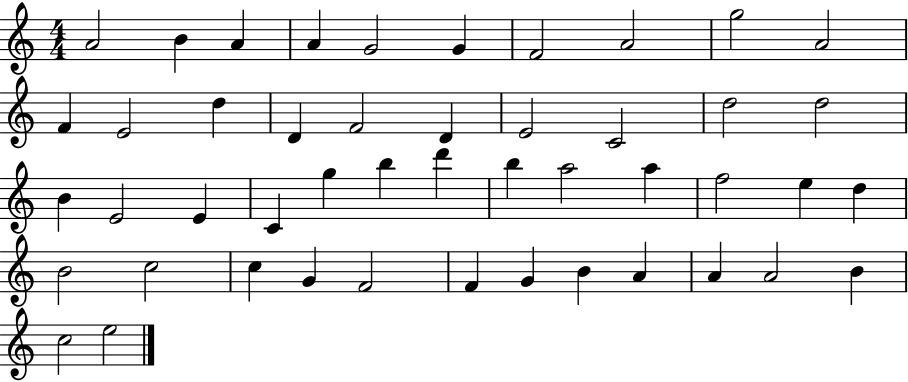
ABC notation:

X:1
T:
M:4/4
L:1/8
K:C
A4 B2 A2 | A2 G4 G2 | F4 A4 | g4 A4 |
F2 E4 d2 | D2 F4 D2 | E4 C4 | d4 d4 |
B2 E4 E2 | C2 g2 b2 d'2 | b2 a4 a2 | f4 e2 d2 |
B4 c4 | c2 G2 F4 | F2 G2 B2 A2 | A2 A4 B2 |
c4 e4 |]